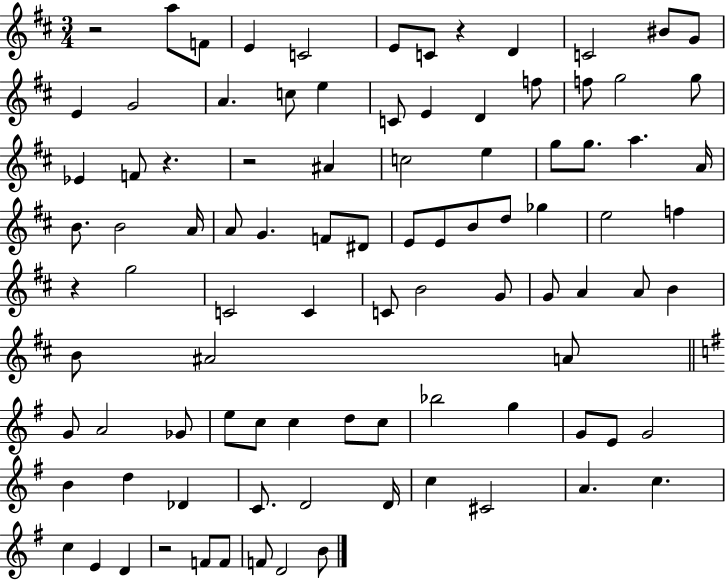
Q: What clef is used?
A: treble